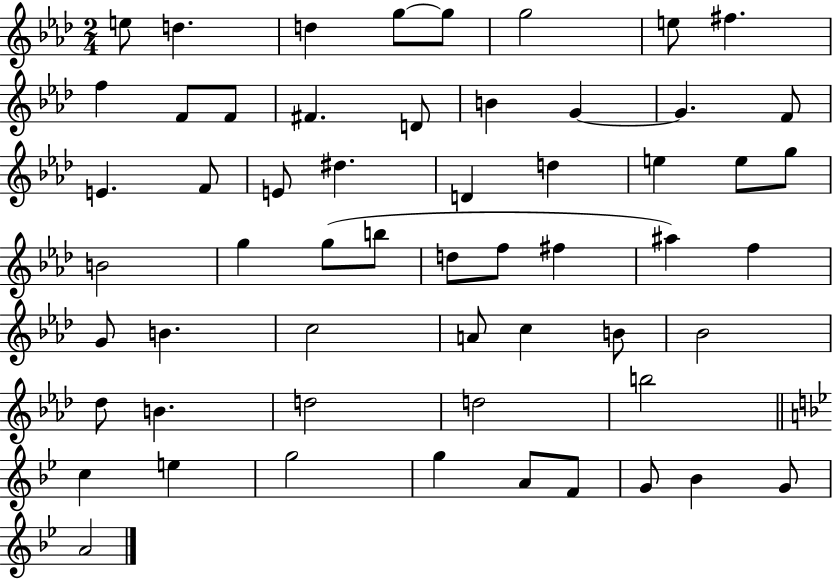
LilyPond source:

{
  \clef treble
  \numericTimeSignature
  \time 2/4
  \key aes \major
  e''8 d''4. | d''4 g''8~ g''8 | g''2 | e''8 fis''4. | \break f''4 f'8 f'8 | fis'4. d'8 | b'4 g'4~ | g'4. f'8 | \break e'4. f'8 | e'8 dis''4. | d'4 d''4 | e''4 e''8 g''8 | \break b'2 | g''4 g''8( b''8 | d''8 f''8 fis''4 | ais''4) f''4 | \break g'8 b'4. | c''2 | a'8 c''4 b'8 | bes'2 | \break des''8 b'4. | d''2 | d''2 | b''2 | \break \bar "||" \break \key bes \major c''4 e''4 | g''2 | g''4 a'8 f'8 | g'8 bes'4 g'8 | \break a'2 | \bar "|."
}